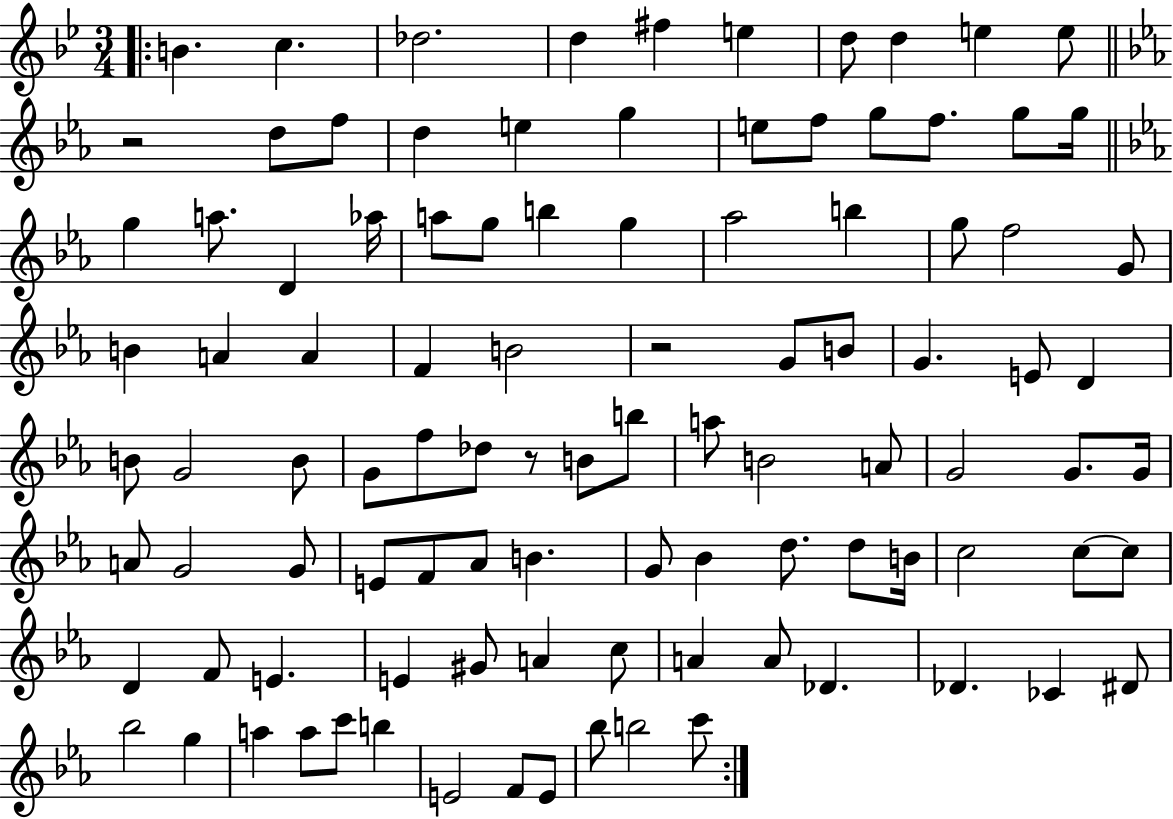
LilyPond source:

{
  \clef treble
  \numericTimeSignature
  \time 3/4
  \key bes \major
  \repeat volta 2 { \bar ".|:" b'4. c''4. | des''2. | d''4 fis''4 e''4 | d''8 d''4 e''4 e''8 | \break \bar "||" \break \key ees \major r2 d''8 f''8 | d''4 e''4 g''4 | e''8 f''8 g''8 f''8. g''8 g''16 | \bar "||" \break \key ees \major g''4 a''8. d'4 aes''16 | a''8 g''8 b''4 g''4 | aes''2 b''4 | g''8 f''2 g'8 | \break b'4 a'4 a'4 | f'4 b'2 | r2 g'8 b'8 | g'4. e'8 d'4 | \break b'8 g'2 b'8 | g'8 f''8 des''8 r8 b'8 b''8 | a''8 b'2 a'8 | g'2 g'8. g'16 | \break a'8 g'2 g'8 | e'8 f'8 aes'8 b'4. | g'8 bes'4 d''8. d''8 b'16 | c''2 c''8~ c''8 | \break d'4 f'8 e'4. | e'4 gis'8 a'4 c''8 | a'4 a'8 des'4. | des'4. ces'4 dis'8 | \break bes''2 g''4 | a''4 a''8 c'''8 b''4 | e'2 f'8 e'8 | bes''8 b''2 c'''8 | \break }
}